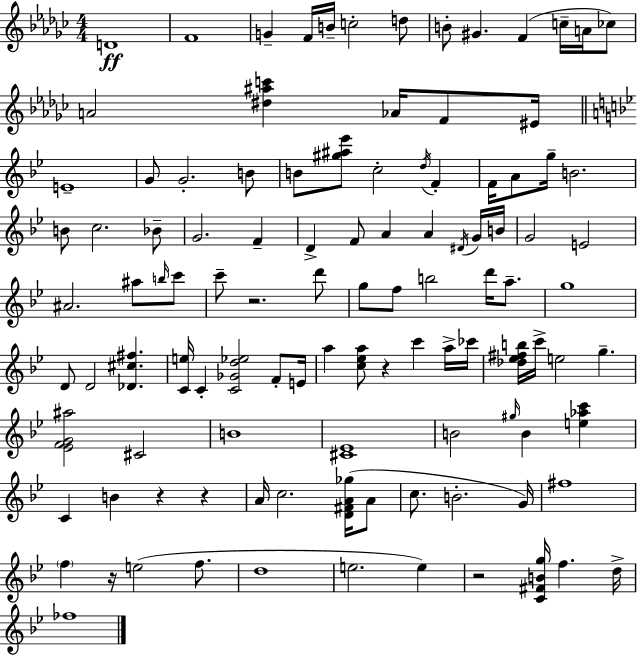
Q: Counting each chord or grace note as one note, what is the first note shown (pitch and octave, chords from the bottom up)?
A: D4